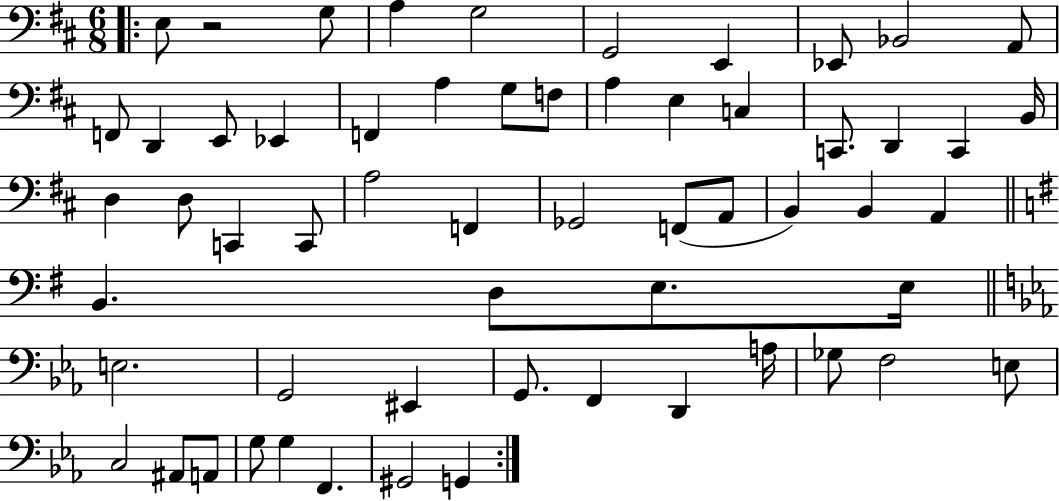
X:1
T:
M:6/8
L:1/8
K:D clef=bass
|: E, z4 G, | A,2 G,4 | G,,4 E,,2 | _E,, _B,,4 A,, |
=F,, D,,2 E,, _E,,2 | =F,,2 A,2 G, =F, | A,2 E,2 =C,2 | =C,,3/2 D,,2 =C,,2 B,,/2 |
D,2 D, =C,,2 =C,, | A,4 =F,,2 | _G,,4 (=F,, A,, | B,,2) B,,2 A,,2 ||
K:G clef=bass
B,,3 D, E,3/2 E,/2 ||
K:Eb clef=bass
=E,6 | G,,4 ^E,,2 | G,,3/2 F,,2 D,,2 =A,/2 | _G, F,4 =E, |
C,4 ^A,, =A,, | G, G,2 F,,3 | ^G,,4 =G,,2 :|